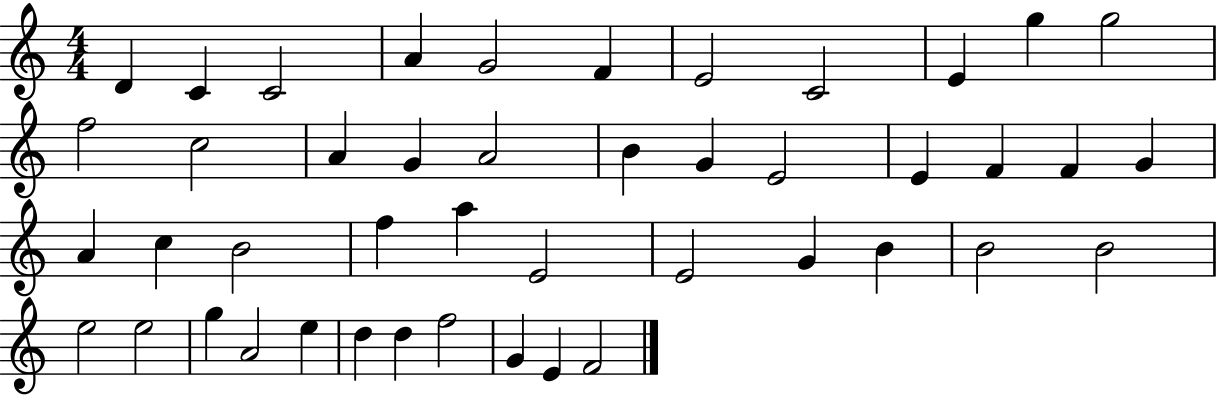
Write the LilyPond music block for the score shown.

{
  \clef treble
  \numericTimeSignature
  \time 4/4
  \key c \major
  d'4 c'4 c'2 | a'4 g'2 f'4 | e'2 c'2 | e'4 g''4 g''2 | \break f''2 c''2 | a'4 g'4 a'2 | b'4 g'4 e'2 | e'4 f'4 f'4 g'4 | \break a'4 c''4 b'2 | f''4 a''4 e'2 | e'2 g'4 b'4 | b'2 b'2 | \break e''2 e''2 | g''4 a'2 e''4 | d''4 d''4 f''2 | g'4 e'4 f'2 | \break \bar "|."
}